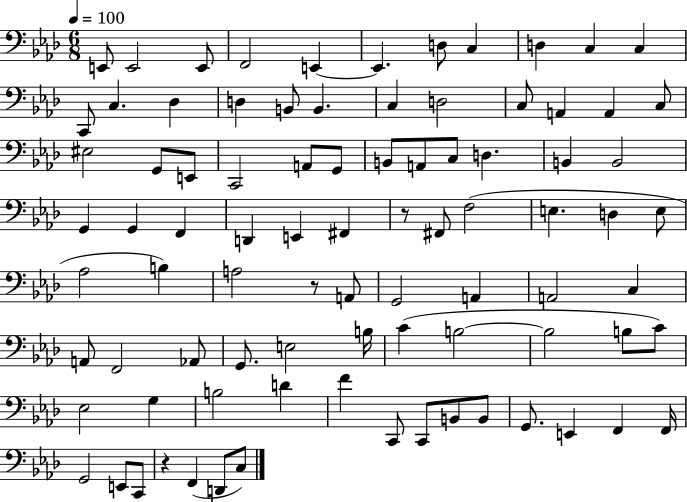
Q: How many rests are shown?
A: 3